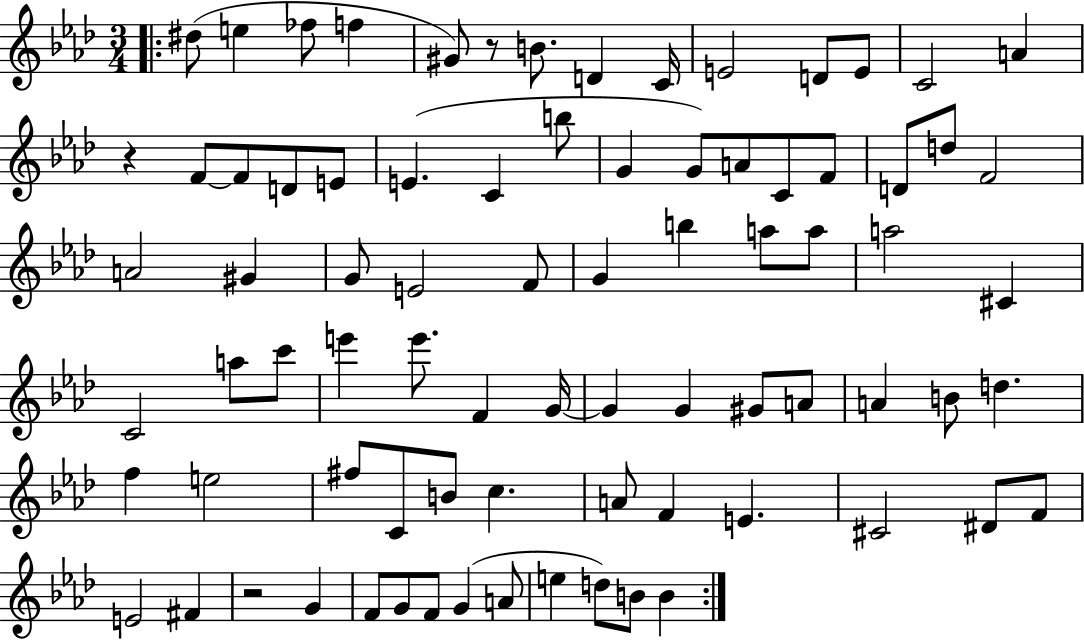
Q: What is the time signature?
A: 3/4